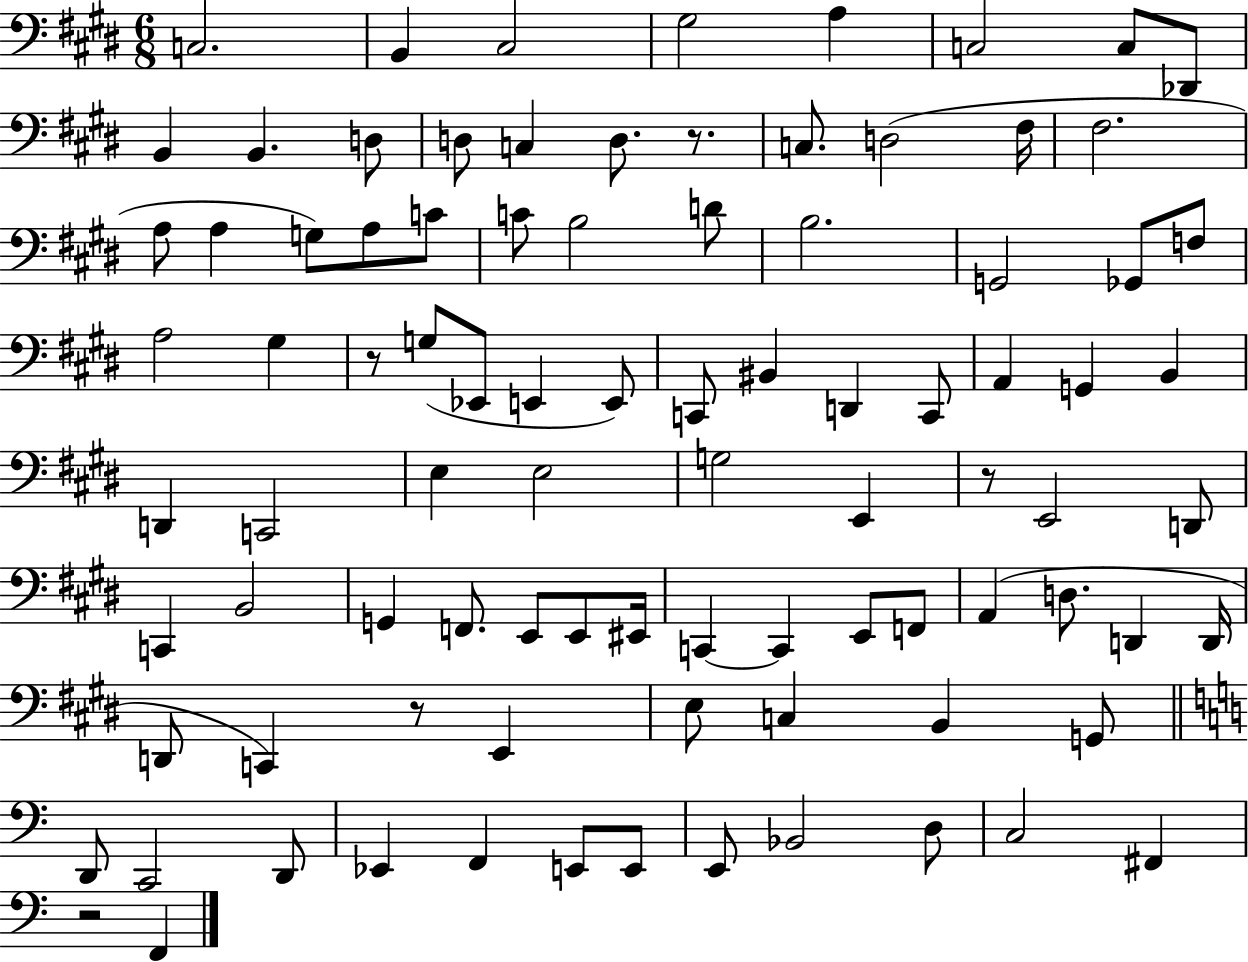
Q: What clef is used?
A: bass